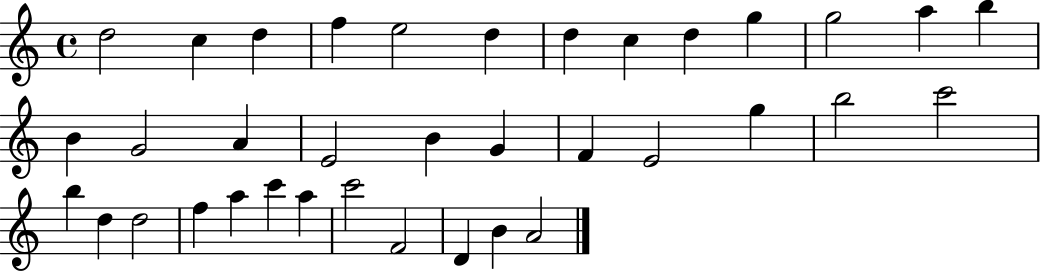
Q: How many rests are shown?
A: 0